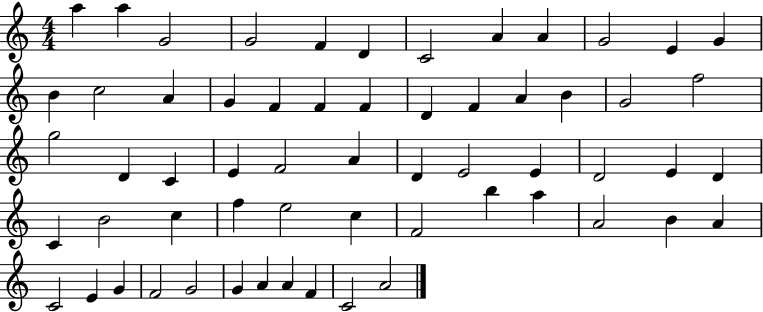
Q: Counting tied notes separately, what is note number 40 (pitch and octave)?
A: C5